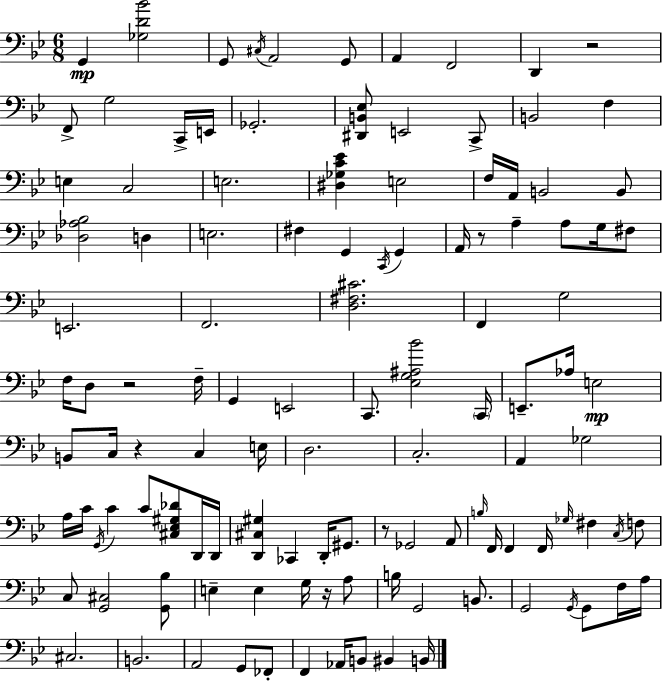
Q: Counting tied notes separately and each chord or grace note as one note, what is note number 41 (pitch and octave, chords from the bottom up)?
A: E2